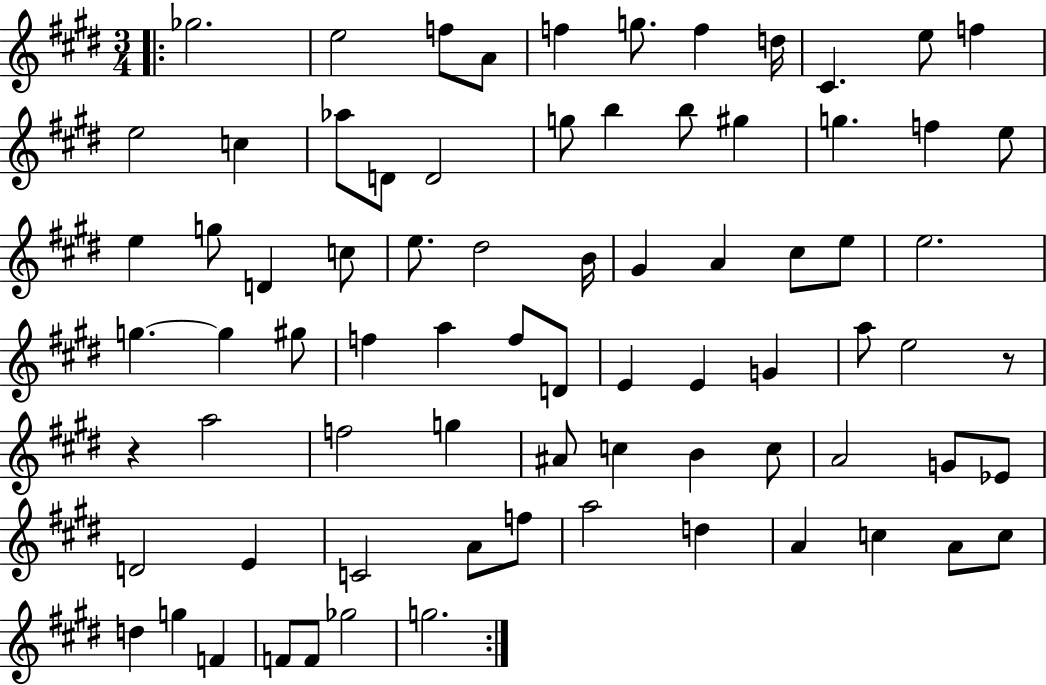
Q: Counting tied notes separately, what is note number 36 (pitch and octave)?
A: G5